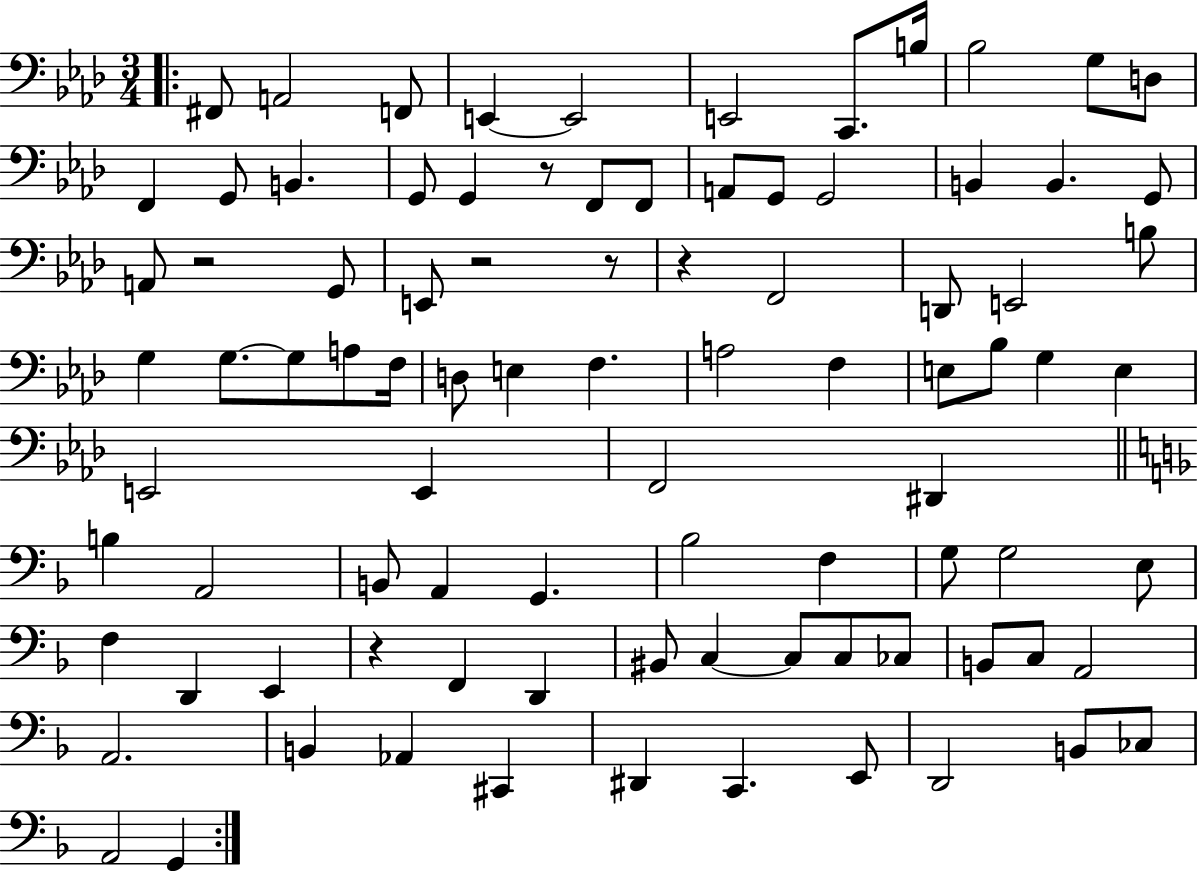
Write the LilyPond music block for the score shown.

{
  \clef bass
  \numericTimeSignature
  \time 3/4
  \key aes \major
  \repeat volta 2 { \bar ".|:" fis,8 a,2 f,8 | e,4~ e,2 | e,2 c,8. b16 | bes2 g8 d8 | \break f,4 g,8 b,4. | g,8 g,4 r8 f,8 f,8 | a,8 g,8 g,2 | b,4 b,4. g,8 | \break a,8 r2 g,8 | e,8 r2 r8 | r4 f,2 | d,8 e,2 b8 | \break g4 g8.~ g8 a8 f16 | d8 e4 f4. | a2 f4 | e8 bes8 g4 e4 | \break e,2 e,4 | f,2 dis,4 | \bar "||" \break \key f \major b4 a,2 | b,8 a,4 g,4. | bes2 f4 | g8 g2 e8 | \break f4 d,4 e,4 | r4 f,4 d,4 | bis,8 c4~ c8 c8 ces8 | b,8 c8 a,2 | \break a,2. | b,4 aes,4 cis,4 | dis,4 c,4. e,8 | d,2 b,8 ces8 | \break a,2 g,4 | }
}